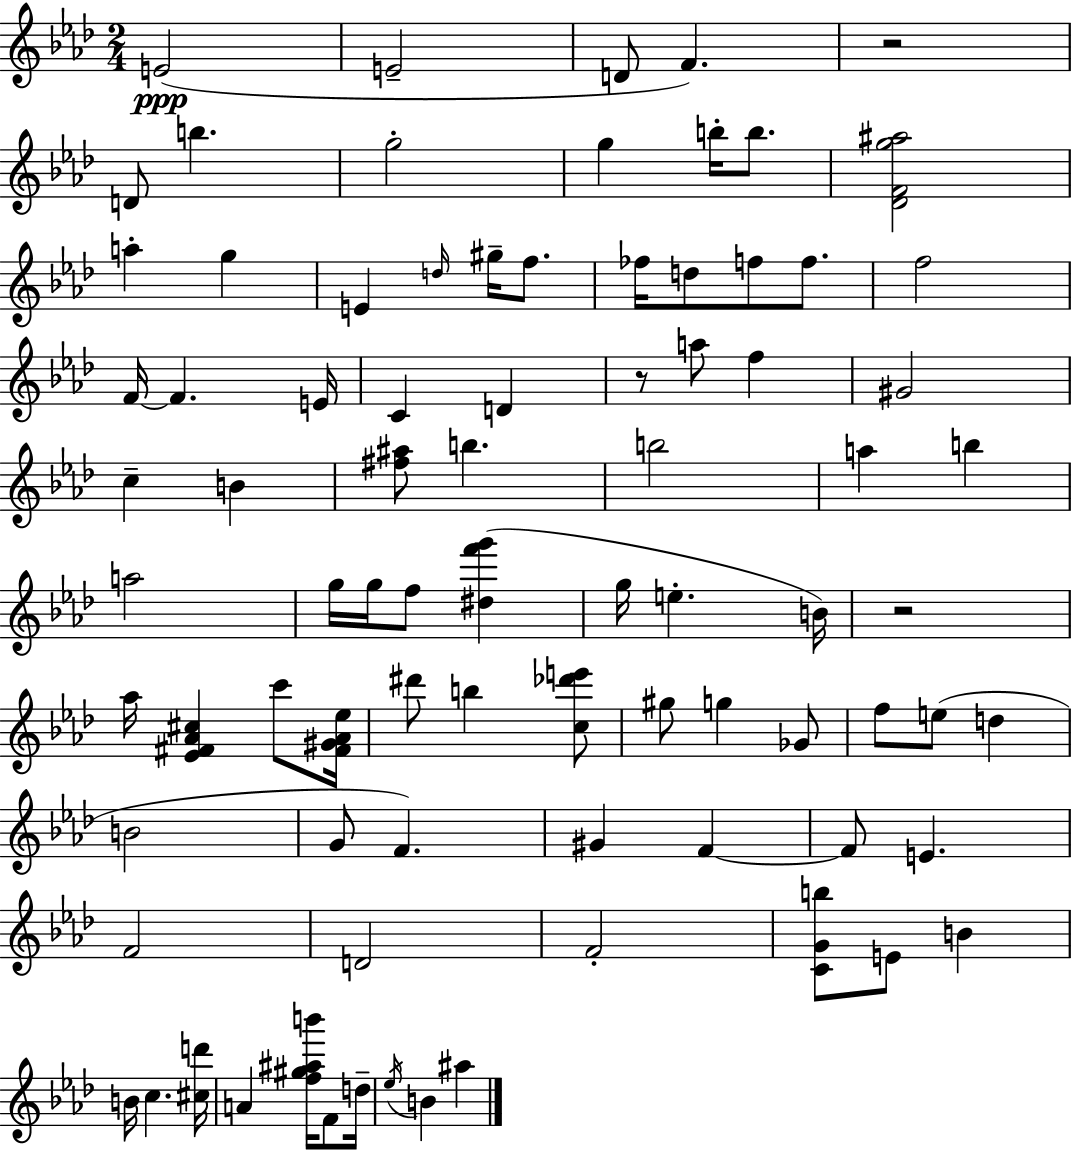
{
  \clef treble
  \numericTimeSignature
  \time 2/4
  \key f \minor
  e'2(\ppp | e'2-- | d'8 f'4.) | r2 | \break d'8 b''4. | g''2-. | g''4 b''16-. b''8. | <des' f' g'' ais''>2 | \break a''4-. g''4 | e'4 \grace { d''16 } gis''16-- f''8. | fes''16 d''8 f''8 f''8. | f''2 | \break f'16~ f'4. e'16 | c'4 d'4 | r8 a''8 f''4 | gis'2 | \break c''4-- b'4 | <fis'' ais''>8 b''4. | b''2 | a''4 b''4 | \break a''2 | g''16 g''16 f''8 <dis'' f''' g'''>4( | g''16 e''4.-. b'16) | r2 | \break aes''16 <ees' fis' aes' cis''>4 c'''8 <fis' gis' aes' ees''>16 | dis'''8 b''4 <c'' des''' e'''>8 | gis''8 g''4 ges'8 | f''8 e''8( d''4 | \break b'2 | g'8 f'4.) | gis'4 f'4~ | f'8 e'4. | \break f'2 | d'2 | f'2-. | <c' g' b''>8 e'8 b'4 | \break b'16 c''4. <cis'' d'''>16 | a'4 <f'' gis'' ais'' b'''>16 f'8 d''16-- | \acciaccatura { ees''16 } b'4 ais''4 | \bar "|."
}